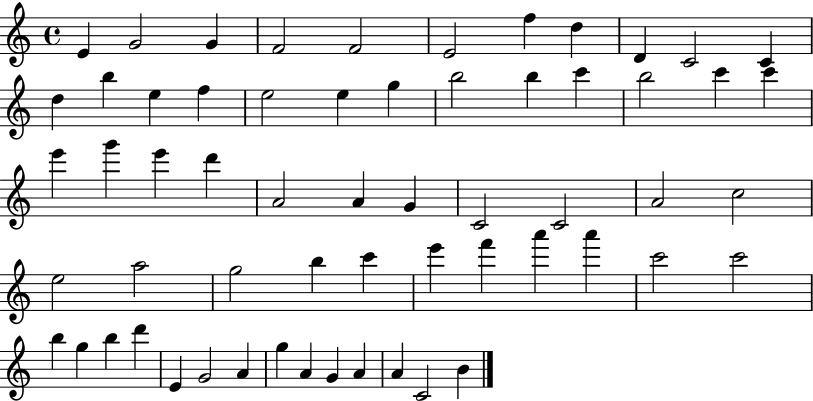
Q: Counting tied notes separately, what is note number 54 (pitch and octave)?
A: G5